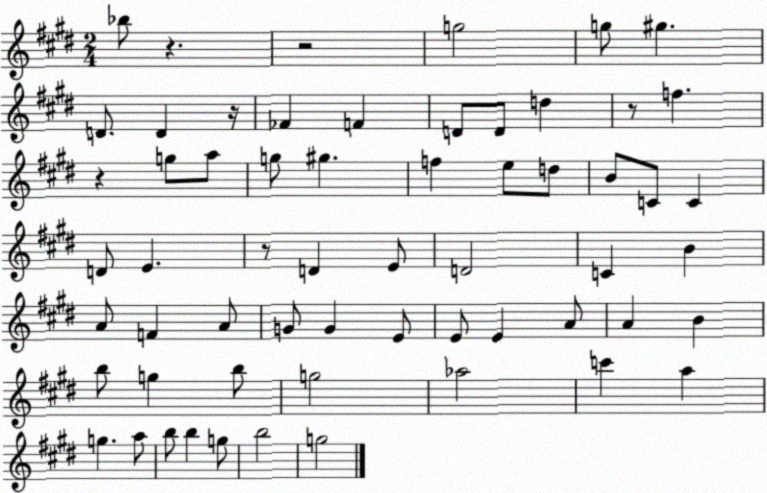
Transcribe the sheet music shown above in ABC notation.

X:1
T:
M:2/4
L:1/8
K:E
_b z3 | z4 | =g4 | =g ^g3 |
=D3/2 =D2 z/2 | _F2 =F2 | =D =D =d2 | z =f3 |
z2 =g a | =g ^g3 | =f2 e =d | B =C =C2 |
=D E3 | z =D2 E | =D4 | =C2 B2 |
A =F2 A | =G =G2 E | E E2 A | A2 B2 |
b =g2 b | =g4 | _a4 | =c'2 a2 |
=g3 a | b b2 =g | b4 | =g4 |]